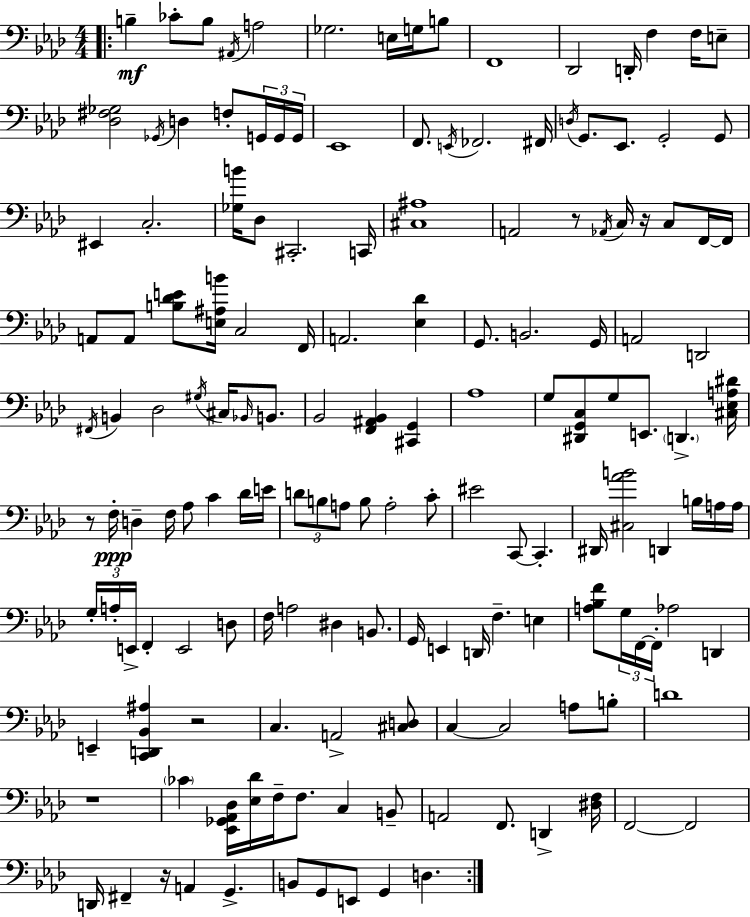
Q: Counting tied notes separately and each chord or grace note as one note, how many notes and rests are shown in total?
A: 156